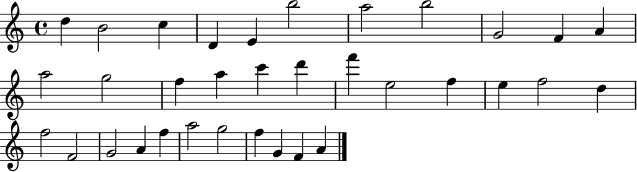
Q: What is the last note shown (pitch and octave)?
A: A4